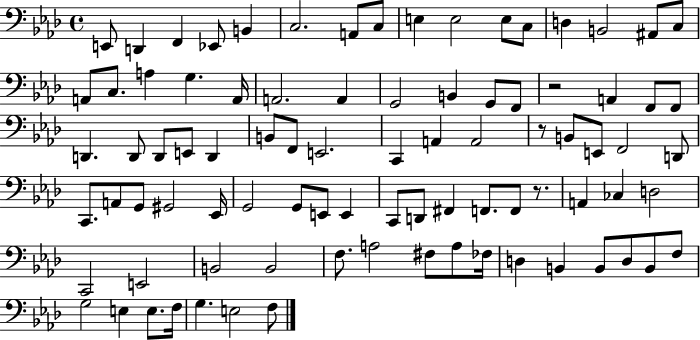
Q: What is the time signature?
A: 4/4